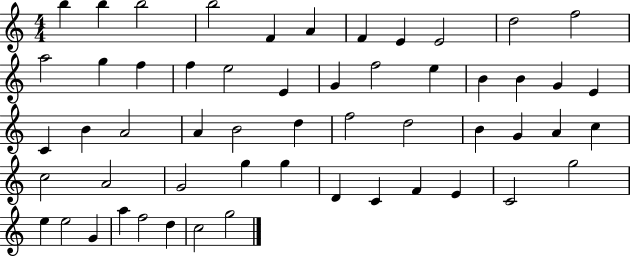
{
  \clef treble
  \numericTimeSignature
  \time 4/4
  \key c \major
  b''4 b''4 b''2 | b''2 f'4 a'4 | f'4 e'4 e'2 | d''2 f''2 | \break a''2 g''4 f''4 | f''4 e''2 e'4 | g'4 f''2 e''4 | b'4 b'4 g'4 e'4 | \break c'4 b'4 a'2 | a'4 b'2 d''4 | f''2 d''2 | b'4 g'4 a'4 c''4 | \break c''2 a'2 | g'2 g''4 g''4 | d'4 c'4 f'4 e'4 | c'2 g''2 | \break e''4 e''2 g'4 | a''4 f''2 d''4 | c''2 g''2 | \bar "|."
}